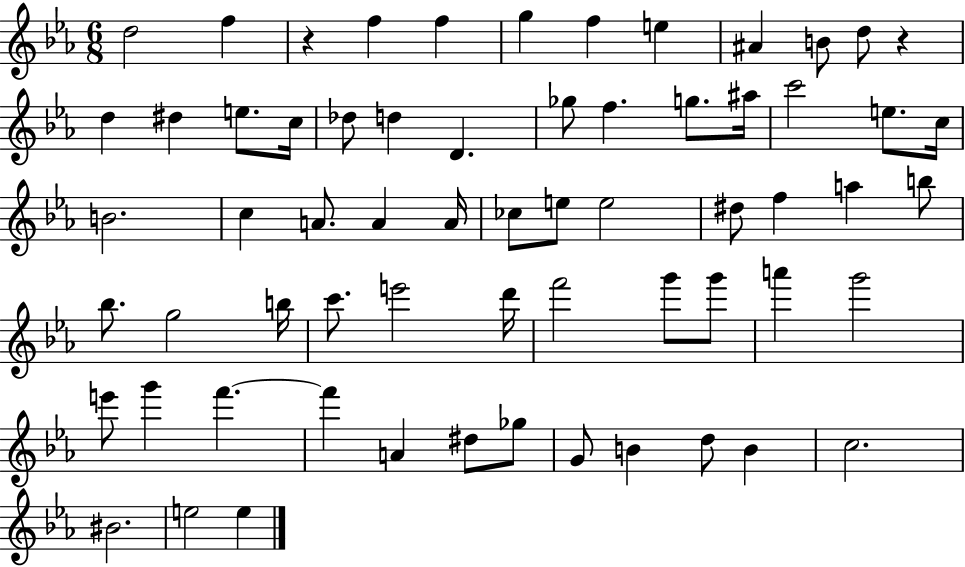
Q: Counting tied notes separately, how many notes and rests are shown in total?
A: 64